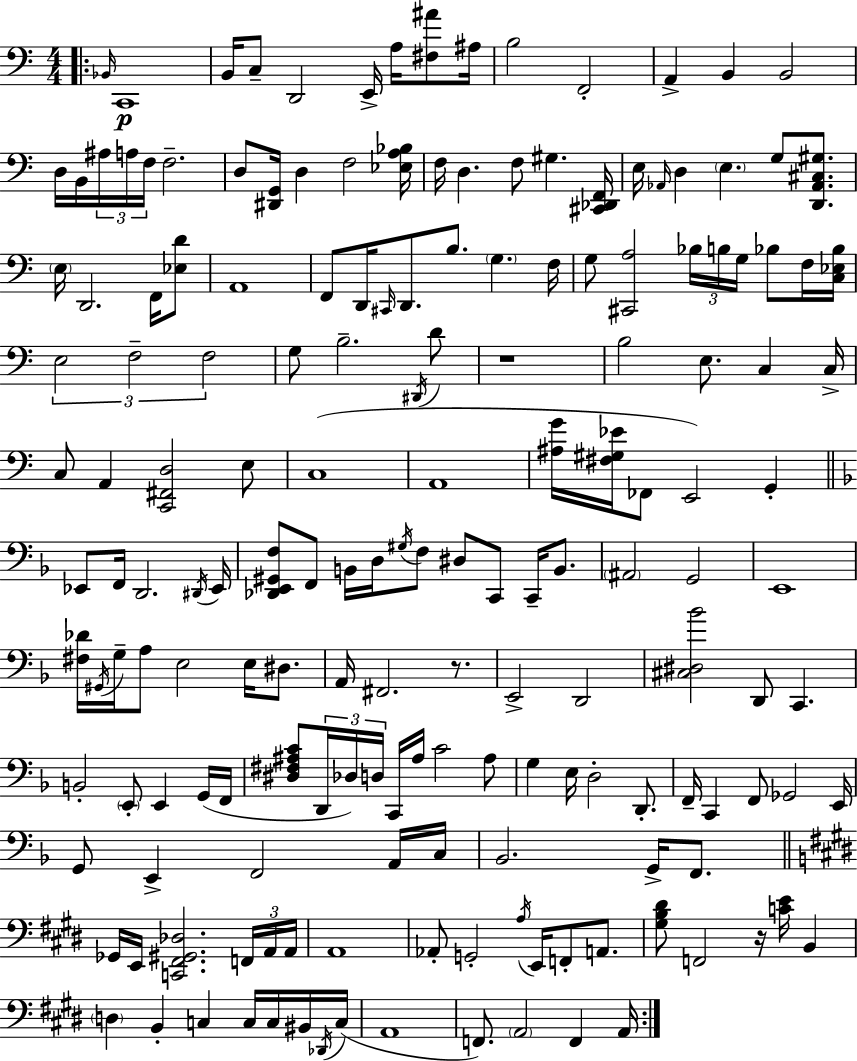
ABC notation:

X:1
T:
M:4/4
L:1/8
K:Am clef=bass
|: {_B,,/2} !p!C,,8 | B,,/2 !tenuto!C, D,,4 !accent!E,,/2 A,/2 [^F,^A] ^A,/2 | B,4 .F,,4 | !accent!A,,2 B,,2 B,,4 |
D,/2 B,,/2 (3^A,/2 =A,/2 F,/2 !tenuto!F,6 | D, [^D,,G,,]/2 =D,2 F,4 [_E,A,_B,]/2 | F,/2 D,3 F, ^G,3 [^C,,_D,,F,,]/2 | E,/2 {_A,,/2} D,2 E,3 G, [D,,_A,,^C,^G,]3/2 |
E,/2 D,,6 F,,/2 [_E,D] | A,,8 | F,, D,,/2 {^C,,/2} D,,3/2 B,3/2 G,3 F,/2 | G, [^C,,A,]4 (3_B,/2 =B,/2 G,/2 _B, F,/2 [=C,_E,_B,]/2 |
(3E,4 !tenuto!F,4 F,4 | G, !tenuto!B,6 {/^D,,/2} =D | z8 | B,4 E,3/2 C,2 !accent!C,/2 |
C, A,,2 [C,,^F,,D,]4 E, | (C,8 | A,,8 | [^A,G]/2 [^F,^G,_E]/2 _F,, =E,,4) .=G,,2 ||
K:Dm clef=bass
_E,, F,,/2 D,,6 {/^D,,/2} _E,,/2 | [_D,,E,,^G,,F,] F,, =B,,/2 =D,/2 {/^G,/2} F, ^D, C,, !tenuto!C,,/2 =B,,3/2 | ^A,,4 G,,4 | E,,8 |
[^F,_D]/2 {/^G,,/2} !tenuto!=G,/2 A, E,4 E,/2 ^D,3/2 | A,,/2 ^F,,6 z3/2 | !accent!E,,4 D,,4 | [^C,^D,B]4 =D,, =C,,3 |
.=B,,4 .E,, E,,2 (G,,/2 F,,/2 | [^D,^F,^A,C] (3=D,,/2 _D,/2) =D,/2 C,,/2 ^A,/2 C4 ^A, | G,2 E,/2 .D,4 .D,,3/2 | !tenuto!F,,/2 C,,2 F,, _G,,4 E,,/2 |
G,, !accent!E,,2 F,,4 A,,/2 C,/2 | B,,6 !accent!G,,/2 F,,3/2 ||
K:E clef=bass
_G,,/2 E,,/2 [=C,,F,,^G,,_D,]6 (3=F,,/2 A,,/2 A,,/2 | A,,8 | ._A,, .=G,,4 {/=A,/2} E,,/2 .=F,, =A,,3/2 | [G,B,D] =F,,4 z/2 [=CE]/2 B,,2 |
=D,2 .B,,2 =C,2 =C,/2 =C,/2 ^B,,/2 {/_D,,/2} (=C,/2 | A,,8 | =F,,3/2) A,,4 =F,,2 A,,/2 :|